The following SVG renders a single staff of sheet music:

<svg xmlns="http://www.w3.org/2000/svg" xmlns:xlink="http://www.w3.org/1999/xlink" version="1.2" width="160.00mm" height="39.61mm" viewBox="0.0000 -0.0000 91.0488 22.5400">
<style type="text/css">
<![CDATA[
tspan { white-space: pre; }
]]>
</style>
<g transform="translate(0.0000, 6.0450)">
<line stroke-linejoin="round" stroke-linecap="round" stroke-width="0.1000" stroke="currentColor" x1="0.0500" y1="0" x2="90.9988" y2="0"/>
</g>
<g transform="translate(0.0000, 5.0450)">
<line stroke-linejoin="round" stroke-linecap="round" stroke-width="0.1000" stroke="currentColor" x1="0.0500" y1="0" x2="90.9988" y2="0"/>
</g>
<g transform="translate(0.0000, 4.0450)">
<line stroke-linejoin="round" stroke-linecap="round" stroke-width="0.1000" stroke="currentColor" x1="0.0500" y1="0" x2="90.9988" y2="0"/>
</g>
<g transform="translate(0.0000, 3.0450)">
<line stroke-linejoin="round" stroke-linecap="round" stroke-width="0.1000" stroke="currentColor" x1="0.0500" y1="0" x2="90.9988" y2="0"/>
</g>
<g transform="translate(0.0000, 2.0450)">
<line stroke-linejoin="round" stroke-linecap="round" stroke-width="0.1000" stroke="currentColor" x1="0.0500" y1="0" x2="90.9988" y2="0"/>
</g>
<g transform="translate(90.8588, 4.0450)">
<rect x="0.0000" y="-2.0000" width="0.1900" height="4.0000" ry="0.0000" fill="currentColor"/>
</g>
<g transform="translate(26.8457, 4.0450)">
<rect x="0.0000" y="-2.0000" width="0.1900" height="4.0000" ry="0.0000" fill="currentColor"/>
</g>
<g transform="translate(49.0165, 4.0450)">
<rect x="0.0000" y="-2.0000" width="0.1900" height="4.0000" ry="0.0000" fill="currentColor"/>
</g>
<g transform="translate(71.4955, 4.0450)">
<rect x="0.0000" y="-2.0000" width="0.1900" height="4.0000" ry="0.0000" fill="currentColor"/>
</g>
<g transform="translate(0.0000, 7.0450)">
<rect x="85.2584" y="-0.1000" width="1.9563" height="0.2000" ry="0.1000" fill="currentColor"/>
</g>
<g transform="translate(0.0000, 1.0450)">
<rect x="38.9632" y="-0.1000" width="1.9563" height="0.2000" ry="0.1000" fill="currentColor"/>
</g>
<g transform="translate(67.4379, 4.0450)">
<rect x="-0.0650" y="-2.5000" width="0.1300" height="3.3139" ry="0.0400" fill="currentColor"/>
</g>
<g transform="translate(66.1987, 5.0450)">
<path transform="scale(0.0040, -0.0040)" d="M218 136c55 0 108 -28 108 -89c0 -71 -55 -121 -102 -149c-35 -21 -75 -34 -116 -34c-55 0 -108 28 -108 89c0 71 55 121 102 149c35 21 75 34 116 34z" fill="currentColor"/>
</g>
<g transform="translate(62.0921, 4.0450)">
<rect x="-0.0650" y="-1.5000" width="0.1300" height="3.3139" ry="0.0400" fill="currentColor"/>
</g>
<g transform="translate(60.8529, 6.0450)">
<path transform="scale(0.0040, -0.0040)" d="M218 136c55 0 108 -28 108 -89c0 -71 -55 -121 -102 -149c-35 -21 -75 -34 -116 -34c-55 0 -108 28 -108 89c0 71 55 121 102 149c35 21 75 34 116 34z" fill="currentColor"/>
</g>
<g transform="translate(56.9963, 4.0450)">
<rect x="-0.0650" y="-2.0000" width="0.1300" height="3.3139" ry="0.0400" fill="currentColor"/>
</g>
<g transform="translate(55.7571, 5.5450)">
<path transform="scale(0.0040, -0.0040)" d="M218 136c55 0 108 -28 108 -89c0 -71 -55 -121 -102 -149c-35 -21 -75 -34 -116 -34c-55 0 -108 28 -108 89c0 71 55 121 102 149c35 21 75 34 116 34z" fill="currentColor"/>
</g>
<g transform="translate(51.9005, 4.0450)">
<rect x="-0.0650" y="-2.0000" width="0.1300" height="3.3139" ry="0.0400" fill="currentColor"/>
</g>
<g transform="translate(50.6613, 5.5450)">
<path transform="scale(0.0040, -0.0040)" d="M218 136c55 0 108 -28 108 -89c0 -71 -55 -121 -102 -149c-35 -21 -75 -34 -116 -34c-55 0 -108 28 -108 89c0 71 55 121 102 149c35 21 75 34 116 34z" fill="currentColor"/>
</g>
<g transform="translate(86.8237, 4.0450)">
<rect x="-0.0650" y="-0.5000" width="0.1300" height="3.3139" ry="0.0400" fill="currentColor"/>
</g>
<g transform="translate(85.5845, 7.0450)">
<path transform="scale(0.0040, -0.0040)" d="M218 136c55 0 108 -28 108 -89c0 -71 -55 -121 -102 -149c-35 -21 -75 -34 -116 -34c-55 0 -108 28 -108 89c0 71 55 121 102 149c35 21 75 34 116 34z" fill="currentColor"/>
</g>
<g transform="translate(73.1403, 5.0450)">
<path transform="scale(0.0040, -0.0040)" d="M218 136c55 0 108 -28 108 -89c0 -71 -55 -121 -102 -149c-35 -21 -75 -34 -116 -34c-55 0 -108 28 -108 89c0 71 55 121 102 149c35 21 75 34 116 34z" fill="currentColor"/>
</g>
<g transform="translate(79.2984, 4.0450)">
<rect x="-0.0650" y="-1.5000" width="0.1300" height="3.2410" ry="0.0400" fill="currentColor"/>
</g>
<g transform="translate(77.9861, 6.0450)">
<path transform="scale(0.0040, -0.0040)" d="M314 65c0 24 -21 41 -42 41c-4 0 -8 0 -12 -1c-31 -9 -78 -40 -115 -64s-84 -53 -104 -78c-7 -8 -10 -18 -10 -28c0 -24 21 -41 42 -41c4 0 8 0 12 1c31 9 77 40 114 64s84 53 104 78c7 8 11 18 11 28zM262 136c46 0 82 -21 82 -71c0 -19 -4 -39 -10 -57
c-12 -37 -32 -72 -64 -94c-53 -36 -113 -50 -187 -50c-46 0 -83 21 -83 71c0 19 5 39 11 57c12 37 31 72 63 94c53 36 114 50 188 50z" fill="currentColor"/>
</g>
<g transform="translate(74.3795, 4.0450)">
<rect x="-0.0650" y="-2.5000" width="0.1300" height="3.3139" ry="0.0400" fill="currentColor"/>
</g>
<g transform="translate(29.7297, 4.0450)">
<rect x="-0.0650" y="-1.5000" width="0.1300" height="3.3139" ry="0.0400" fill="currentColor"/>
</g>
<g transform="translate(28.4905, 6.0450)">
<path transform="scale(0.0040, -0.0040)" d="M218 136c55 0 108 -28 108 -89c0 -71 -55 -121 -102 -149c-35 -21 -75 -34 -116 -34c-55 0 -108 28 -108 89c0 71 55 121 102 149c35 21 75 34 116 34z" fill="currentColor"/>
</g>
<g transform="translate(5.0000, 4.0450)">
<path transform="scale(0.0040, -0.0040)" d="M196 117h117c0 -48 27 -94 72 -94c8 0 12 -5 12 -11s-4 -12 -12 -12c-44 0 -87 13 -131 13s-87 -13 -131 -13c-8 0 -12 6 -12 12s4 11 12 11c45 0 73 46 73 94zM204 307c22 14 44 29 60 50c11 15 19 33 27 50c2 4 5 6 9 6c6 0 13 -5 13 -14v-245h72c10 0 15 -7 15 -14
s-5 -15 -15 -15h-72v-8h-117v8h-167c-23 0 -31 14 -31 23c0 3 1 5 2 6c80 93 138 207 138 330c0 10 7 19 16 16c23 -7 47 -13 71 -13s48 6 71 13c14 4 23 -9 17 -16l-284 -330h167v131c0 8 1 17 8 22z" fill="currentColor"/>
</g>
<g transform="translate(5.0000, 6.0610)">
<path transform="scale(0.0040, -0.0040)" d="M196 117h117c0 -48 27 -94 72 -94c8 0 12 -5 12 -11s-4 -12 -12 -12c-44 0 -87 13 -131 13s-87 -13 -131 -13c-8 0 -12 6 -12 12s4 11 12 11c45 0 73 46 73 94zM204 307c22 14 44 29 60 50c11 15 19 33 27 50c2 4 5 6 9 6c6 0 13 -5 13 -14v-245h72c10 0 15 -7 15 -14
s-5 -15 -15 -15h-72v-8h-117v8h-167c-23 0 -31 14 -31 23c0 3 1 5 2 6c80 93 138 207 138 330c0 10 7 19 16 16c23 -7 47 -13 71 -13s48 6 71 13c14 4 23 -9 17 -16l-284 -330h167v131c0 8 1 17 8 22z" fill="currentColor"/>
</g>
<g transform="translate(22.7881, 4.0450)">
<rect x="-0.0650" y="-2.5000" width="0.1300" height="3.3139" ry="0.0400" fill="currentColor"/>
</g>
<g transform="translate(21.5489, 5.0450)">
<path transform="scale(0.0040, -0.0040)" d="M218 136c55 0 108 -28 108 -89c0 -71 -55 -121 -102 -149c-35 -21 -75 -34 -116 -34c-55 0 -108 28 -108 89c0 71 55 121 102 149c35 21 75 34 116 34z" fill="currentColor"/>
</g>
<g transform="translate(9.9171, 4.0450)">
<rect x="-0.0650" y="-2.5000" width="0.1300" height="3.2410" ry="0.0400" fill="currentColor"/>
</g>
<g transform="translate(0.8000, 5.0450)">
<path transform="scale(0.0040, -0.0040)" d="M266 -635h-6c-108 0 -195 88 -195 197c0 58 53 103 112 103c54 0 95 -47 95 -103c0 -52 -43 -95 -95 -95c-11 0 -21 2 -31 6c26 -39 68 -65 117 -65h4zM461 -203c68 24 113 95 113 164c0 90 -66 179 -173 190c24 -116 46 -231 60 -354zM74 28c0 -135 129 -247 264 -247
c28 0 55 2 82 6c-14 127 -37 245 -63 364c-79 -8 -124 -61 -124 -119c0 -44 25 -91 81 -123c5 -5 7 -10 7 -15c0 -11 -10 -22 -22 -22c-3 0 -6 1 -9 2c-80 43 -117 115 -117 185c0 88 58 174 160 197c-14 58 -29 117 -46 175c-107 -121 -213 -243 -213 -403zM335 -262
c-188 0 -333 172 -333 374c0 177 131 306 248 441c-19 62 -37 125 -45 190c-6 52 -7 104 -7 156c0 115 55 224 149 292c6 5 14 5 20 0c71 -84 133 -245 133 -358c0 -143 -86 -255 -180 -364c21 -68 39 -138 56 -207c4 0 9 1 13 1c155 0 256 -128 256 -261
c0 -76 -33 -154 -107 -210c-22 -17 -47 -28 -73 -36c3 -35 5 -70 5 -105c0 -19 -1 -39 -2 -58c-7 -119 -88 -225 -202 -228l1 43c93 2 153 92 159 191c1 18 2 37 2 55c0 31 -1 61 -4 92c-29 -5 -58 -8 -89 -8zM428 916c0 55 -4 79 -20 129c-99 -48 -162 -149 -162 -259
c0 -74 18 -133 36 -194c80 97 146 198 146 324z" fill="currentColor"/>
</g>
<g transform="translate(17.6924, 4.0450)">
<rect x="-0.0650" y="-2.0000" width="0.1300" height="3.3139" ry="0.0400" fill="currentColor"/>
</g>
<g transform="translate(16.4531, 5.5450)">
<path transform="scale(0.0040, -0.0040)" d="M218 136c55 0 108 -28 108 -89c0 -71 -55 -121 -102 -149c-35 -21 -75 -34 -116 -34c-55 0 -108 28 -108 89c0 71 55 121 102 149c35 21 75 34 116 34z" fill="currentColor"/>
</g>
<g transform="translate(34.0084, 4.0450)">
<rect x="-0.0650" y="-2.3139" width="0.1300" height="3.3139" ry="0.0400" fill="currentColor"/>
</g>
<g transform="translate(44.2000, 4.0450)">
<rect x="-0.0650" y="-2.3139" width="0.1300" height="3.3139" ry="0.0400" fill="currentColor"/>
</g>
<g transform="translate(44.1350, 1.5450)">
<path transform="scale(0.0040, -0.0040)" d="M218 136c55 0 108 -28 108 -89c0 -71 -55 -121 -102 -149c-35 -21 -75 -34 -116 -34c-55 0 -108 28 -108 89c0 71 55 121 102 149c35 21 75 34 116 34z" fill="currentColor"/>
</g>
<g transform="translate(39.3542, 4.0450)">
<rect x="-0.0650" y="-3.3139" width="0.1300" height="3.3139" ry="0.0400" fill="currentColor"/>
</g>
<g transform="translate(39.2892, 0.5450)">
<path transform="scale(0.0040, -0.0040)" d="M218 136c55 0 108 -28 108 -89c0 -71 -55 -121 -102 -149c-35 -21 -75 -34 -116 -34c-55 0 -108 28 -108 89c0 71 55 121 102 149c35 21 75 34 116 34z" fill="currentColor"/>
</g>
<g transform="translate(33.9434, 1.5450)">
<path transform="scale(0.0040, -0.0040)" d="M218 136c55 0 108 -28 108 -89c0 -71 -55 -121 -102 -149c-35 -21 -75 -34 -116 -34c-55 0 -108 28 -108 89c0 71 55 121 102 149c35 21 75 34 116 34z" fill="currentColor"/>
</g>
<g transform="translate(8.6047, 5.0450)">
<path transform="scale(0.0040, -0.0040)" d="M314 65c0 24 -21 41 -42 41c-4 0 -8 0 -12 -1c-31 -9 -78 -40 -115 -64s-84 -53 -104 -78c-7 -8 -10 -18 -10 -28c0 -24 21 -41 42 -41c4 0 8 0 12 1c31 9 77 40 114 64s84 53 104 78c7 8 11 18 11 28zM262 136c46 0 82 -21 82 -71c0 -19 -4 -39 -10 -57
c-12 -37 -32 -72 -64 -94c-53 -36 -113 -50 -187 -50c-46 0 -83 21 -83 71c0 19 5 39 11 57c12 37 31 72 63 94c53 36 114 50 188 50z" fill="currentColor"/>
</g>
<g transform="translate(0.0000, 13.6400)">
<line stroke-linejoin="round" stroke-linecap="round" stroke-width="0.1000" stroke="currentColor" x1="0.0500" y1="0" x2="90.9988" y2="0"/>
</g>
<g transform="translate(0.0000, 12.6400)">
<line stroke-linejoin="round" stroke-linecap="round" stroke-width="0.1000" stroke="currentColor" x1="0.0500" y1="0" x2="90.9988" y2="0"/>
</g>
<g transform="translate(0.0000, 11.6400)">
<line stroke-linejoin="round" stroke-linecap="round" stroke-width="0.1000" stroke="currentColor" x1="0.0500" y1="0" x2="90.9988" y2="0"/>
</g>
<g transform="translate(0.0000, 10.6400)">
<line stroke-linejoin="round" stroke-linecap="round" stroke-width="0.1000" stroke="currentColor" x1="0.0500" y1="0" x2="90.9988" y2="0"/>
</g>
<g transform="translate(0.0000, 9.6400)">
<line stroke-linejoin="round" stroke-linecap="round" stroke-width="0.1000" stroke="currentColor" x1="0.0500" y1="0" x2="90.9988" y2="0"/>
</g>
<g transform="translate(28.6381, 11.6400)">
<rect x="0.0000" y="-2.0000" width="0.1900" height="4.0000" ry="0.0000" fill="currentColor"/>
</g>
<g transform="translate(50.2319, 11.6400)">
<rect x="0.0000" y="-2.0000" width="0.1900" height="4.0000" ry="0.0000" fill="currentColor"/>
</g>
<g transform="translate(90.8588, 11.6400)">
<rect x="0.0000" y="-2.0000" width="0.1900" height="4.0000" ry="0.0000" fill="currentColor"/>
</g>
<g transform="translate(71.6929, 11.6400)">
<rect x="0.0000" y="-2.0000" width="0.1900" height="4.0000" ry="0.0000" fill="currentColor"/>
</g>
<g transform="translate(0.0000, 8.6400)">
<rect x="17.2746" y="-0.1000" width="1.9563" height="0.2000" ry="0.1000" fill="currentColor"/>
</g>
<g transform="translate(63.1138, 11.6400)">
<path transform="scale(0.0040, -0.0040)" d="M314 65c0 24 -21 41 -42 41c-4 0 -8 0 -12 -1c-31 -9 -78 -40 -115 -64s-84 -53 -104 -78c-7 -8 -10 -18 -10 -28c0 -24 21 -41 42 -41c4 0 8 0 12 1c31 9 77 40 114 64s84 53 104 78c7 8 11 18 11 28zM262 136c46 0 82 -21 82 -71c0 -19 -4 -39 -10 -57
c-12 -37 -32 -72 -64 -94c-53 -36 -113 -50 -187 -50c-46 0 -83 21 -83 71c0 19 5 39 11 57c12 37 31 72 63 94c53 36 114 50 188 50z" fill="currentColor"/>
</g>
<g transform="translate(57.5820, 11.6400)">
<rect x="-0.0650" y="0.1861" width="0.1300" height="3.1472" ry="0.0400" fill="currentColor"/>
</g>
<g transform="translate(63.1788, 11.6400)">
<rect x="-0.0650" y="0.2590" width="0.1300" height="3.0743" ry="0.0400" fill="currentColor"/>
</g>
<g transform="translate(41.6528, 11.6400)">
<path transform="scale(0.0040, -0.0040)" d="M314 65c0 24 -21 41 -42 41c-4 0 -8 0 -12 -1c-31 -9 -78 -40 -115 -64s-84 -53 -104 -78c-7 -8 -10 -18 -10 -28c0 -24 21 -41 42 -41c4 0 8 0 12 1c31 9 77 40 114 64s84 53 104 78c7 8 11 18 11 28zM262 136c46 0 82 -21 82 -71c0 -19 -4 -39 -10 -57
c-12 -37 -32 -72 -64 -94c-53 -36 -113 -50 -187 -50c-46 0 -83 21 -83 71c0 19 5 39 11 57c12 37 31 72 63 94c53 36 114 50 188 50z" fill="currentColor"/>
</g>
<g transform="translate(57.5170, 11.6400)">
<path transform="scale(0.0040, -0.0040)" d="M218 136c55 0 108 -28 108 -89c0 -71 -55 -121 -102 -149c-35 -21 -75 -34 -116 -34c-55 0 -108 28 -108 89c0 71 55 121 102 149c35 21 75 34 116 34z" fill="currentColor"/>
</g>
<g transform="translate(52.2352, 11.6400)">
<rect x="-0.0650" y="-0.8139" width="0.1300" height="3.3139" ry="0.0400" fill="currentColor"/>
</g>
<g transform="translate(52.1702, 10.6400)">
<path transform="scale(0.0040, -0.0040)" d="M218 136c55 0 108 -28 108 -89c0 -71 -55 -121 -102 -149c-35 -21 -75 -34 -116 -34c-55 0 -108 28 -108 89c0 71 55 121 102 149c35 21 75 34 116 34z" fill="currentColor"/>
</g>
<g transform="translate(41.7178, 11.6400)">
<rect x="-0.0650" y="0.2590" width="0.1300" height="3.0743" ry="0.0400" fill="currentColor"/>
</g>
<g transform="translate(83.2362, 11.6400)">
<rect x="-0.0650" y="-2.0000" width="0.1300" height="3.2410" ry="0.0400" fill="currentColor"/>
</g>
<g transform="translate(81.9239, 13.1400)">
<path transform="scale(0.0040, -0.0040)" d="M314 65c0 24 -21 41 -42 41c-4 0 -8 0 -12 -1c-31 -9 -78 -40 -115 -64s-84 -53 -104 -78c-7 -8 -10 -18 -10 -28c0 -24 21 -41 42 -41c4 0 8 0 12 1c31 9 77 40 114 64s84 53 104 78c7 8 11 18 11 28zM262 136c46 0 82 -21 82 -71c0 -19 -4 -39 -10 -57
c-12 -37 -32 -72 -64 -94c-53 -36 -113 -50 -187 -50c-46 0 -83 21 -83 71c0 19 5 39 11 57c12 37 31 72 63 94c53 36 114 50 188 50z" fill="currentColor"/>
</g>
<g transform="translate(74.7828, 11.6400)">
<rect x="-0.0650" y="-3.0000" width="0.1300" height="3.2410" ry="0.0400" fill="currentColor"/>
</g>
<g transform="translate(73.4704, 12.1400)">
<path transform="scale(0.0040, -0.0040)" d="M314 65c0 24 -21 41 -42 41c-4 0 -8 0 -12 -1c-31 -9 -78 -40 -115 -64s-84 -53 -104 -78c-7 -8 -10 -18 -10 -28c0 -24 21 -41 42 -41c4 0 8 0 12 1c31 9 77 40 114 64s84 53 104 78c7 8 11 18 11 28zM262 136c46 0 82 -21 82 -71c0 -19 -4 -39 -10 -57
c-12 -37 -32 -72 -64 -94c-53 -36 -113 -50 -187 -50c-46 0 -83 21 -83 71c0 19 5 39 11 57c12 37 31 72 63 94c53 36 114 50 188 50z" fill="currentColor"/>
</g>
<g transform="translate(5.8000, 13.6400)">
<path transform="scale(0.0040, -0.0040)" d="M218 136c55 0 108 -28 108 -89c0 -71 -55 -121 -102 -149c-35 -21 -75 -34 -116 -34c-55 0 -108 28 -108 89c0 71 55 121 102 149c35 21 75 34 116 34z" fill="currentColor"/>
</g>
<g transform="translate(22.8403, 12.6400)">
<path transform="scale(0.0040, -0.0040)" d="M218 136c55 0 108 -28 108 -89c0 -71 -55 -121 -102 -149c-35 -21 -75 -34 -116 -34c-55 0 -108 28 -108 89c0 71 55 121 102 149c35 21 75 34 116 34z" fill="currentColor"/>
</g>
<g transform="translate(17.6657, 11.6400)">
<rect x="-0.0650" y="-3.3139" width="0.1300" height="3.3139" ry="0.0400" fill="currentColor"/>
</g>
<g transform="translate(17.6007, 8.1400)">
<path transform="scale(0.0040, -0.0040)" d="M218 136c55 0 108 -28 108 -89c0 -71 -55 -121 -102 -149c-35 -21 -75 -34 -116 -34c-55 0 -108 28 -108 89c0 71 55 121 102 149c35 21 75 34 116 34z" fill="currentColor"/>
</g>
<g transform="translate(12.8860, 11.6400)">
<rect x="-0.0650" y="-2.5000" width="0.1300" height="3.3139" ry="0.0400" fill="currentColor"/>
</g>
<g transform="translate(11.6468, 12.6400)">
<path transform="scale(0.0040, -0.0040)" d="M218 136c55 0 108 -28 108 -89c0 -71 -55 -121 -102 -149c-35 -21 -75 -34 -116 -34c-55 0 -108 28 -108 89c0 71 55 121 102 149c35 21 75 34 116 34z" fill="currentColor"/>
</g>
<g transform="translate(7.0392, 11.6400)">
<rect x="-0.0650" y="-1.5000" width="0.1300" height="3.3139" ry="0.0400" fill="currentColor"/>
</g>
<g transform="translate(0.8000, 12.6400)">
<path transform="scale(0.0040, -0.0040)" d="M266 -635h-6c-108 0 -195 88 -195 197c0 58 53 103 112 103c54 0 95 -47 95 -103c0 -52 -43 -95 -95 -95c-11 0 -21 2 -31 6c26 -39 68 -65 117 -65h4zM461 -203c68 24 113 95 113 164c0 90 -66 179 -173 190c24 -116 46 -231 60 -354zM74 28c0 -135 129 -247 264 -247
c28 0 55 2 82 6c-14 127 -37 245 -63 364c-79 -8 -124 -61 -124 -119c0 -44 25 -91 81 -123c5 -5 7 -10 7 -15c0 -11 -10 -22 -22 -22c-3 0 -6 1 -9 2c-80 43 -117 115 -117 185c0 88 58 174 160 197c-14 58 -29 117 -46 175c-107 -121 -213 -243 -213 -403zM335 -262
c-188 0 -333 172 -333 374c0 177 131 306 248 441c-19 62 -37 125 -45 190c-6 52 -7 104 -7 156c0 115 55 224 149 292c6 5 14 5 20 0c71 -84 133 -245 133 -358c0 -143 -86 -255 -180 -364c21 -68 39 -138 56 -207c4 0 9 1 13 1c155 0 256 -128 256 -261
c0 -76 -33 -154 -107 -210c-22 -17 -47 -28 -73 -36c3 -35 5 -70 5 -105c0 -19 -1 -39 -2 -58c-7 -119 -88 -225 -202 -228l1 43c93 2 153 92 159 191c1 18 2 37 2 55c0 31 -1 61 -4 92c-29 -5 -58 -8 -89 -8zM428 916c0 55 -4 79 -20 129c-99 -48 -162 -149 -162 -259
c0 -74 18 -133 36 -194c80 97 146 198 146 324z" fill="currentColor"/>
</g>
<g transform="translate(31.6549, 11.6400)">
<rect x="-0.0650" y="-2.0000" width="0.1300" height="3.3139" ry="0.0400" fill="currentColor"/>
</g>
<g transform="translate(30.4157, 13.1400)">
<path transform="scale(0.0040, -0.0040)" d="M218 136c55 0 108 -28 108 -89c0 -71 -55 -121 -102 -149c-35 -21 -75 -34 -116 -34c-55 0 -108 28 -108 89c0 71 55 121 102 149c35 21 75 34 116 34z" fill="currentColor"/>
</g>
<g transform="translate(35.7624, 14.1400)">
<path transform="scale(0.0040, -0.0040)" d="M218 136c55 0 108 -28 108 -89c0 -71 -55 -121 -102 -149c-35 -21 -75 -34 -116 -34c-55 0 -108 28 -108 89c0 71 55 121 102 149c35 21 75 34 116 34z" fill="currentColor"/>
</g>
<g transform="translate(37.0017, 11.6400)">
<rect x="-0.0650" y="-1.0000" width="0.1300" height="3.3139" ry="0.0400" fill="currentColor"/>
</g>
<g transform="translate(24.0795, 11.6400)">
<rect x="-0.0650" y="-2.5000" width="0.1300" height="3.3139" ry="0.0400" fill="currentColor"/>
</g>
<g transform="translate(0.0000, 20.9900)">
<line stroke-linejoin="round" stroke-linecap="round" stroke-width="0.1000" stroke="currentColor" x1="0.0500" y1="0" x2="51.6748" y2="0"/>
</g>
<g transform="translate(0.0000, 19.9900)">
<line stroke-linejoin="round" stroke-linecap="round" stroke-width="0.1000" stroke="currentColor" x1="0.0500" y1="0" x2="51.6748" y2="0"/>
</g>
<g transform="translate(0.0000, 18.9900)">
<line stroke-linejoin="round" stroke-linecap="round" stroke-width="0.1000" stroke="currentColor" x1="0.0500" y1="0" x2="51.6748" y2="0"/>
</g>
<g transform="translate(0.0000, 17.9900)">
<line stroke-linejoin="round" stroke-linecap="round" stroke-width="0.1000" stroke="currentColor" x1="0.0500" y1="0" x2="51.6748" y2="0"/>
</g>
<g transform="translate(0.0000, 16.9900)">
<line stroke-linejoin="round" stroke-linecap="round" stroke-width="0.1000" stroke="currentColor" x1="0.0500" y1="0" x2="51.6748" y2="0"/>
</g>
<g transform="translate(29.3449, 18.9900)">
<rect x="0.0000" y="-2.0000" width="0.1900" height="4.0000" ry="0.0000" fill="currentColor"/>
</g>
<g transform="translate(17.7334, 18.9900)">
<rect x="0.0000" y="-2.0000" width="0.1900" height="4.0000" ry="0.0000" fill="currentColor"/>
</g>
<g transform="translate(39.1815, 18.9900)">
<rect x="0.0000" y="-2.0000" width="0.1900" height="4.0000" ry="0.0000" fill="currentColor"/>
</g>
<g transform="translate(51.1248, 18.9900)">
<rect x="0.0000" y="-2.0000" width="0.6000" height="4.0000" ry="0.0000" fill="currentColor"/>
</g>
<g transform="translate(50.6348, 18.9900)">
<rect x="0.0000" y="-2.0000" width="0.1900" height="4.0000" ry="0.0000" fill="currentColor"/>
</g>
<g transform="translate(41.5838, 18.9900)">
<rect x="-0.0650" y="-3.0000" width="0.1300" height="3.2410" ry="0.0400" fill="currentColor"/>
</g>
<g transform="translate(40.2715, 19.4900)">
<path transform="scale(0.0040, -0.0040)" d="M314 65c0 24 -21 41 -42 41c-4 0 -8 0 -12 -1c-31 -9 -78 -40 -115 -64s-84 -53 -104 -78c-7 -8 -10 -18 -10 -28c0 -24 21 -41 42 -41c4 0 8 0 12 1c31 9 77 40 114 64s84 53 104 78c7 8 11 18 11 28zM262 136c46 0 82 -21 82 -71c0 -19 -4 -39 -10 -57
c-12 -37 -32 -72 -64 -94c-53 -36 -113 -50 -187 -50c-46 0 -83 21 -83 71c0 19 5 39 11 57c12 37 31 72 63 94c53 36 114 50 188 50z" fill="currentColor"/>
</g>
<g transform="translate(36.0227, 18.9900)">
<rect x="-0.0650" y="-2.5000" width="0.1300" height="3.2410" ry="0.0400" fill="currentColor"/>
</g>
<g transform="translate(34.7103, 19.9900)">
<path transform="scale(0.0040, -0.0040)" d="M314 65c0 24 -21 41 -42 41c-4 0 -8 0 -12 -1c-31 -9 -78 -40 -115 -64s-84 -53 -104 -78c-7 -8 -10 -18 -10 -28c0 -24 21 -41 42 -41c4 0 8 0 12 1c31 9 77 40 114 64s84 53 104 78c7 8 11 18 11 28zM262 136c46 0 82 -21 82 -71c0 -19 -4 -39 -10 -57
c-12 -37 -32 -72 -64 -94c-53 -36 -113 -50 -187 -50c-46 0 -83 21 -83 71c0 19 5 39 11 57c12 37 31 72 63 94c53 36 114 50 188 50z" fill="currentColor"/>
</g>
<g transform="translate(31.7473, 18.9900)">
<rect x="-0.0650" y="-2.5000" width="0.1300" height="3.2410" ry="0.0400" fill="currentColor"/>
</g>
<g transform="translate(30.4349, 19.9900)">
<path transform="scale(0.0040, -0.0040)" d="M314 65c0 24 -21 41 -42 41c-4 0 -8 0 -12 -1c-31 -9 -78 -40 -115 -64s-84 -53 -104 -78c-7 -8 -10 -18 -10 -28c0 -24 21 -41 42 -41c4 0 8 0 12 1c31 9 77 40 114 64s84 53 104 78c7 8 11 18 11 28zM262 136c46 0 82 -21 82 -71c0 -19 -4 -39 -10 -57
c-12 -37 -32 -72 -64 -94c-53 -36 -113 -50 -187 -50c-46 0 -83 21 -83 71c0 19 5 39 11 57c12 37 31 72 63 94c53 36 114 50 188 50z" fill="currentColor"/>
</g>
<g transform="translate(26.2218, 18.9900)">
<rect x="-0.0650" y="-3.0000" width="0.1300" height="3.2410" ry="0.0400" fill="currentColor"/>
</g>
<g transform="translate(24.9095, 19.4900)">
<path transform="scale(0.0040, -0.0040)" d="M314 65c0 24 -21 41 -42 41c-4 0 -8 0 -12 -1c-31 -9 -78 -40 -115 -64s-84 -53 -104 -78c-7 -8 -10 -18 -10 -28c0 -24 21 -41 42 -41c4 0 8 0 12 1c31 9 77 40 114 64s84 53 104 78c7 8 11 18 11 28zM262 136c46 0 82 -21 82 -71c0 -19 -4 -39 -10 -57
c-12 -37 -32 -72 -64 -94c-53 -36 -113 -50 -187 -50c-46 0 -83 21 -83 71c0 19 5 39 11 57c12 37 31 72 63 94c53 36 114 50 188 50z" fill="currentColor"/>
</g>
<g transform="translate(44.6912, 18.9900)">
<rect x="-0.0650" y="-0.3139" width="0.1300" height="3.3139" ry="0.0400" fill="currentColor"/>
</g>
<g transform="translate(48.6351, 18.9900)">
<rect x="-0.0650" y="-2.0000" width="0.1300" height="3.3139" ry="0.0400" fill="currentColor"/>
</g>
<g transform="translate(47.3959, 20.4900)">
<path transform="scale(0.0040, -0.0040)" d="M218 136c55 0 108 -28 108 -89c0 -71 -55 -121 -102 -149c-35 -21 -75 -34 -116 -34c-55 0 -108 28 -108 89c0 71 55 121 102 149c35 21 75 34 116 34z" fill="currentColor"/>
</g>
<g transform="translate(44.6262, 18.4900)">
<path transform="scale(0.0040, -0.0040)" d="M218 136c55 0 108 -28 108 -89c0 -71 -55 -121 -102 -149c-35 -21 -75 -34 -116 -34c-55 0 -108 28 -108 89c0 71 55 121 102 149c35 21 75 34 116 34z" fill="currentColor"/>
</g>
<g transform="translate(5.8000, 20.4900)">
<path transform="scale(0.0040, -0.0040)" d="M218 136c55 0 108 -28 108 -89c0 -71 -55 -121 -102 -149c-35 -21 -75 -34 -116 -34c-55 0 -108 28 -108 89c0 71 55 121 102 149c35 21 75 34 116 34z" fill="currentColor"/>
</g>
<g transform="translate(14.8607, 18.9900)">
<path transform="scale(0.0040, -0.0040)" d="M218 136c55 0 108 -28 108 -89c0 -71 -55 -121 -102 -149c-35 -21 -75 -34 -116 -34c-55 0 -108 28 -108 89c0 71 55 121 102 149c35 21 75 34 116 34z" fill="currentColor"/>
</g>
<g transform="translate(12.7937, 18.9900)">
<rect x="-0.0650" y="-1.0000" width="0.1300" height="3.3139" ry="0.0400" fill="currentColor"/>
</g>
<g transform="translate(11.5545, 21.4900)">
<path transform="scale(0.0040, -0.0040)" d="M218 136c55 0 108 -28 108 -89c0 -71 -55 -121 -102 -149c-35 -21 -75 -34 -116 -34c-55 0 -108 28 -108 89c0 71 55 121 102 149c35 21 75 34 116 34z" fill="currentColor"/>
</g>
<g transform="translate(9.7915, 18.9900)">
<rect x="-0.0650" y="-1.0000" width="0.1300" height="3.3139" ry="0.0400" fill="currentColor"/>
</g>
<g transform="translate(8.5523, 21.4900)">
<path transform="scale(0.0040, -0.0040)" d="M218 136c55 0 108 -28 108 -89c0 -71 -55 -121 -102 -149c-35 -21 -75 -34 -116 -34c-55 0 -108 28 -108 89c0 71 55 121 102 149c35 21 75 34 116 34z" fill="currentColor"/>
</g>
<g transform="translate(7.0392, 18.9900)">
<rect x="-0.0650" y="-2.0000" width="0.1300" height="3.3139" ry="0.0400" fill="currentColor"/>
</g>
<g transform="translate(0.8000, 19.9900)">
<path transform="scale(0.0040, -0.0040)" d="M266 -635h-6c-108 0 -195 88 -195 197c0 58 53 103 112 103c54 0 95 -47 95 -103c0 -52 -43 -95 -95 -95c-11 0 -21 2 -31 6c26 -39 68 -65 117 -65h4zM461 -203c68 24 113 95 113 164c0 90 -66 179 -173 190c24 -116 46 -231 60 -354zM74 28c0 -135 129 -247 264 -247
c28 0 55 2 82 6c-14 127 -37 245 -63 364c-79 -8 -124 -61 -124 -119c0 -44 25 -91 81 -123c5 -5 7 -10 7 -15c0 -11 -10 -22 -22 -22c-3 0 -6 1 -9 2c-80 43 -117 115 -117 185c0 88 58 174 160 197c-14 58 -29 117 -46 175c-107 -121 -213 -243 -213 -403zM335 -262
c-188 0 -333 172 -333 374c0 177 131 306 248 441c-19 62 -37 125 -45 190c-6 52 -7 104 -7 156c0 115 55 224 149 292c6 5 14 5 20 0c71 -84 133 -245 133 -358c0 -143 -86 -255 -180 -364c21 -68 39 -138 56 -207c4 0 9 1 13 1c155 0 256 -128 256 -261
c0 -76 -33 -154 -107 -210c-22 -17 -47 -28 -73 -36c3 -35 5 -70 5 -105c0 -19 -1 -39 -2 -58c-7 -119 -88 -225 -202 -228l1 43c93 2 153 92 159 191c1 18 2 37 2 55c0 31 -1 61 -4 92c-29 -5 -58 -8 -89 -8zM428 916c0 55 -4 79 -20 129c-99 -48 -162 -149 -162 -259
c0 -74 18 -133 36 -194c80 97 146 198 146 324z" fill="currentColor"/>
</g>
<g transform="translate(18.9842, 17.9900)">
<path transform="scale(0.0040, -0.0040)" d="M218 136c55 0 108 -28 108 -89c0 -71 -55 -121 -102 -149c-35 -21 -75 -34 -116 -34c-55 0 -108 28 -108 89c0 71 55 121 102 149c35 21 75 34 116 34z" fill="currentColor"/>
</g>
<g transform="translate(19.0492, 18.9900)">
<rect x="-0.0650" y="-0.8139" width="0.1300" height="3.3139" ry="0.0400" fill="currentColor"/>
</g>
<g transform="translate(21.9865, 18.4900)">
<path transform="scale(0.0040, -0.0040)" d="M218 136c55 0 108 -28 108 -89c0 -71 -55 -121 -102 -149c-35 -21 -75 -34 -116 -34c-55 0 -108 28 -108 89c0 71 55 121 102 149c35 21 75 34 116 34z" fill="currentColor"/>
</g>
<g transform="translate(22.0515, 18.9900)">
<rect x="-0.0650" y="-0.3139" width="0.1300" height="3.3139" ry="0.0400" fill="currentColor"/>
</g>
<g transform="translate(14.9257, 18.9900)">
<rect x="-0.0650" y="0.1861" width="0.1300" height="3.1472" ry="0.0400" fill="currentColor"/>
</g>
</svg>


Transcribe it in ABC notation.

X:1
T:
M:4/4
L:1/8
K:C
G4 F2 G2 | E2 g2 b2 g2 | F2 F2 E2 G2 | G2 E4 C2 |
E2 G2 b2 G2 | F2 D2 B4 | d2 B2 B4 | A4 F4 |
F2 D2 D2 B2 | d2 c2 A4 | G4 G4 | A4 c2 F2 |]